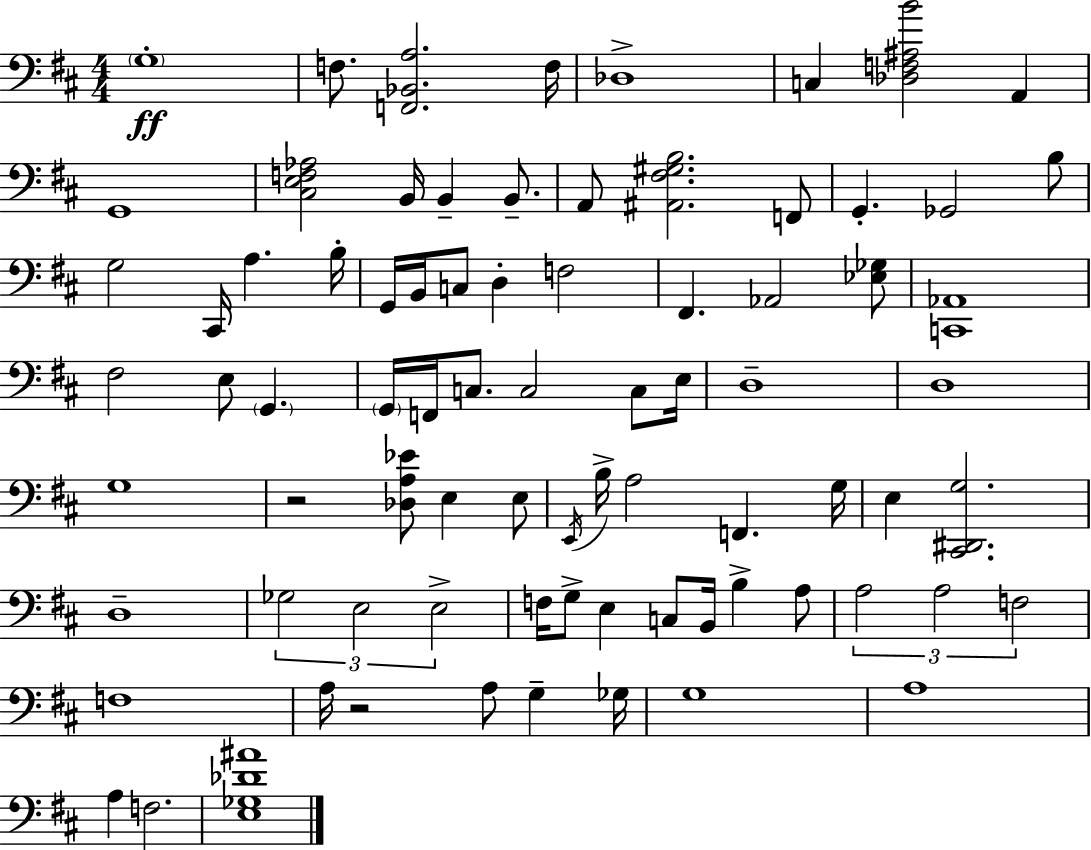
G3/w F3/e. [F2,Bb2,A3]/h. F3/s Db3/w C3/q [Db3,F3,A#3,B4]/h A2/q G2/w [C#3,E3,F3,Ab3]/h B2/s B2/q B2/e. A2/e [A#2,F#3,G#3,B3]/h. F2/e G2/q. Gb2/h B3/e G3/h C#2/s A3/q. B3/s G2/s B2/s C3/e D3/q F3/h F#2/q. Ab2/h [Eb3,Gb3]/e [C2,Ab2]/w F#3/h E3/e G2/q. G2/s F2/s C3/e. C3/h C3/e E3/s D3/w D3/w G3/w R/h [Db3,A3,Eb4]/e E3/q E3/e {E2/s} B3/s A3/h F2/q. G3/s E3/q [C#2,D#2,G3]/h. D3/w 3(Gb3/h E3/h E3/h) F3/s G3/e E3/q C3/e B2/s B3/q A3/e 3(A3/h A3/h F3/h) F3/w A3/s R/h A3/e G3/q Gb3/s G3/w A3/w A3/q F3/h. [E3,Gb3,Db4,A#4]/w